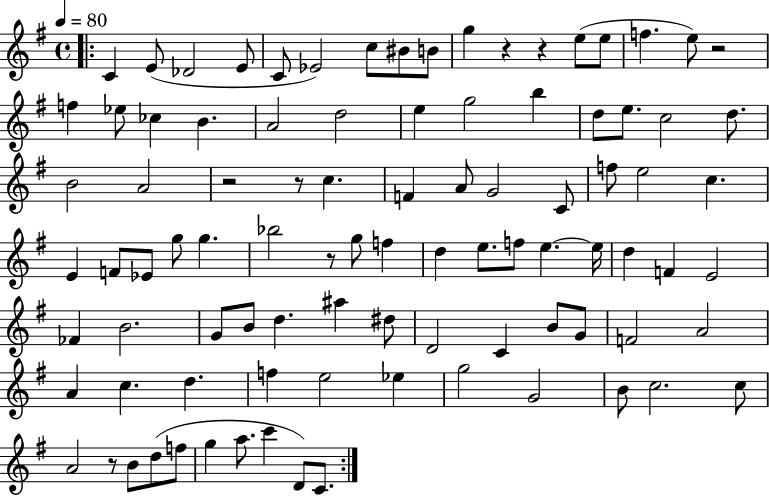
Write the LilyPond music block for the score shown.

{
  \clef treble
  \time 4/4
  \defaultTimeSignature
  \key g \major
  \tempo 4 = 80
  \repeat volta 2 { \bar ".|:" c'4 e'8( des'2 e'8 | c'8 ees'2) c''8 bis'8 b'8 | g''4 r4 r4 e''8( e''8 | f''4. e''8) r2 | \break f''4 ees''8 ces''4 b'4. | a'2 d''2 | e''4 g''2 b''4 | d''8 e''8. c''2 d''8. | \break b'2 a'2 | r2 r8 c''4. | f'4 a'8 g'2 c'8 | f''8 e''2 c''4. | \break e'4 f'8 ees'8 g''8 g''4. | bes''2 r8 g''8 f''4 | d''4 e''8. f''8 e''4.~ e''16 | d''4 f'4 e'2 | \break fes'4 b'2. | g'8 b'8 d''4. ais''4 dis''8 | d'2 c'4 b'8 g'8 | f'2 a'2 | \break a'4 c''4. d''4. | f''4 e''2 ees''4 | g''2 g'2 | b'8 c''2. c''8 | \break a'2 r8 b'8 d''8( f''8 | g''4 a''8. c'''4 d'8) c'8. | }
}